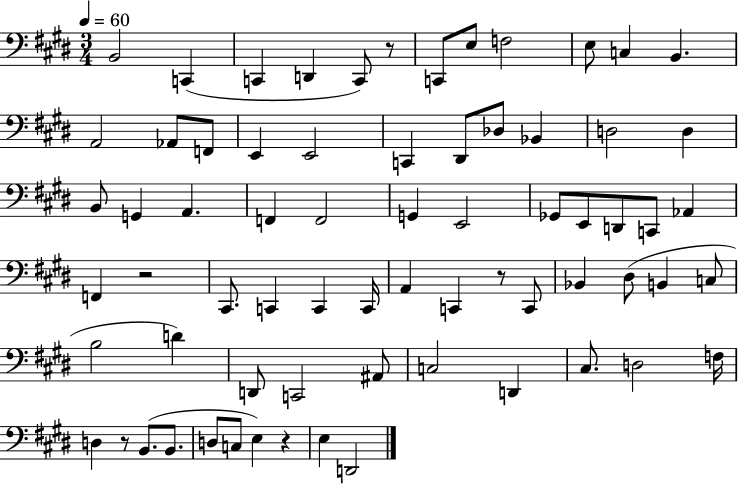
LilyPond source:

{
  \clef bass
  \numericTimeSignature
  \time 3/4
  \key e \major
  \tempo 4 = 60
  b,2 c,4( | c,4 d,4 c,8) r8 | c,8 e8 f2 | e8 c4 b,4. | \break a,2 aes,8 f,8 | e,4 e,2 | c,4 dis,8 des8 bes,4 | d2 d4 | \break b,8 g,4 a,4. | f,4 f,2 | g,4 e,2 | ges,8 e,8 d,8 c,8 aes,4 | \break f,4 r2 | cis,8. c,4 c,4 c,16 | a,4 c,4 r8 c,8 | bes,4 dis8( b,4 c8 | \break b2 d'4) | d,8 c,2 ais,8 | c2 d,4 | cis8. d2 f16 | \break d4 r8 b,8.( b,8. | d8 c8 e4) r4 | e4 d,2 | \bar "|."
}